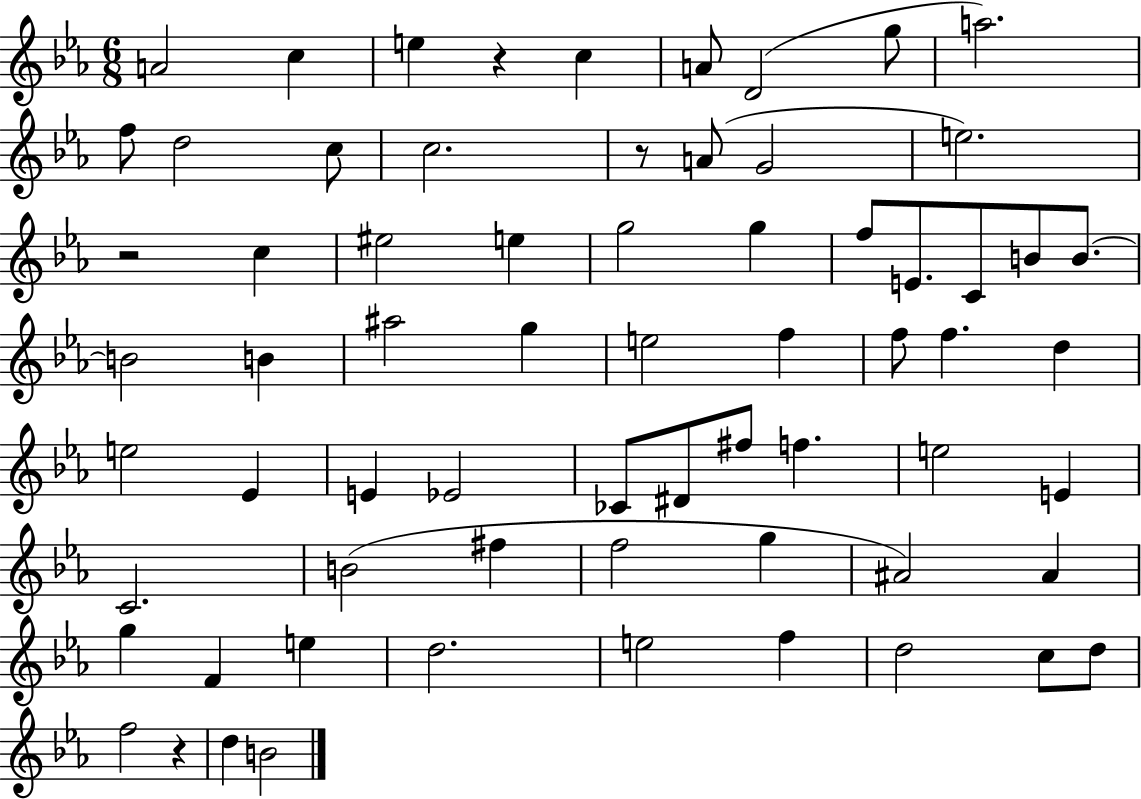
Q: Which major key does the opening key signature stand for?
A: Eb major